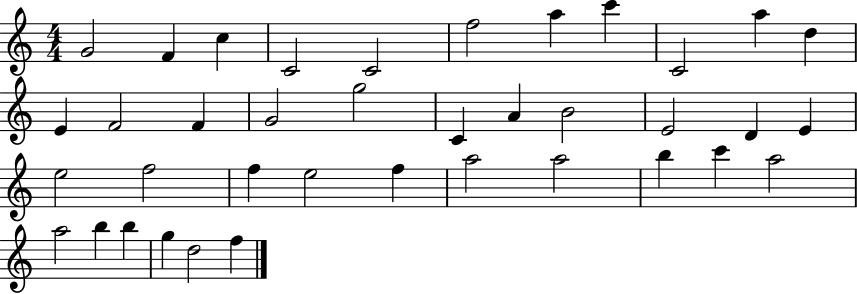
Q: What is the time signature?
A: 4/4